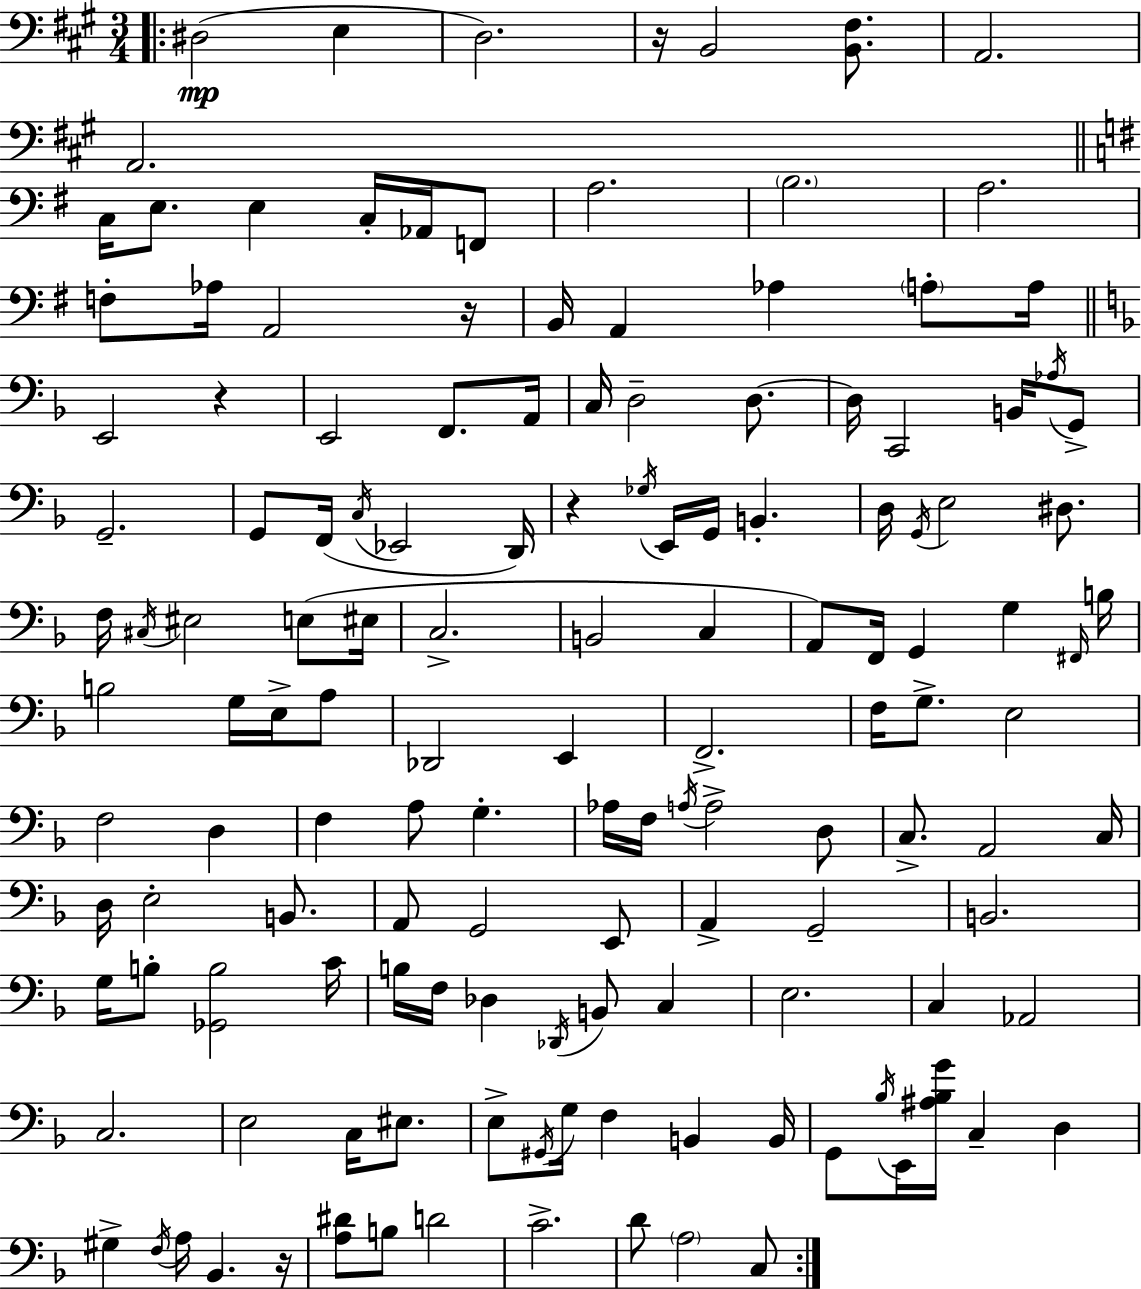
D#3/h E3/q D3/h. R/s B2/h [B2,F#3]/e. A2/h. A2/h. C3/s E3/e. E3/q C3/s Ab2/s F2/e A3/h. B3/h. A3/h. F3/e Ab3/s A2/h R/s B2/s A2/q Ab3/q A3/e A3/s E2/h R/q E2/h F2/e. A2/s C3/s D3/h D3/e. D3/s C2/h B2/s {Ab3/s} G2/e G2/h. G2/e F2/s {C3/s} Eb2/h D2/s R/q {Gb3/s} E2/s G2/s B2/q. D3/s {G2/s} E3/h D#3/e. F3/s {C#3/s} E#3/h E3/e E#3/s C3/h. B2/h C3/q A2/e F2/s G2/q G3/q {F#2/s} B3/s B3/h G3/s E3/s A3/e Db2/h E2/q F2/h. F3/s G3/e. E3/h F3/h D3/q F3/q A3/e G3/q. Ab3/s F3/s {A3/s} A3/h D3/e C3/e. A2/h C3/s D3/s E3/h B2/e. A2/e G2/h E2/e A2/q G2/h B2/h. G3/s B3/e [Gb2,B3]/h C4/s B3/s F3/s Db3/q {Db2/s} B2/e C3/q E3/h. C3/q Ab2/h C3/h. E3/h C3/s E#3/e. E3/e {G#2/s} G3/s F3/q B2/q B2/s G2/e {Bb3/s} E2/s [A#3,Bb3,G4]/s C3/q D3/q G#3/q {F3/s} A3/s Bb2/q. R/s [A3,D#4]/e B3/e D4/h C4/h. D4/e A3/h C3/e